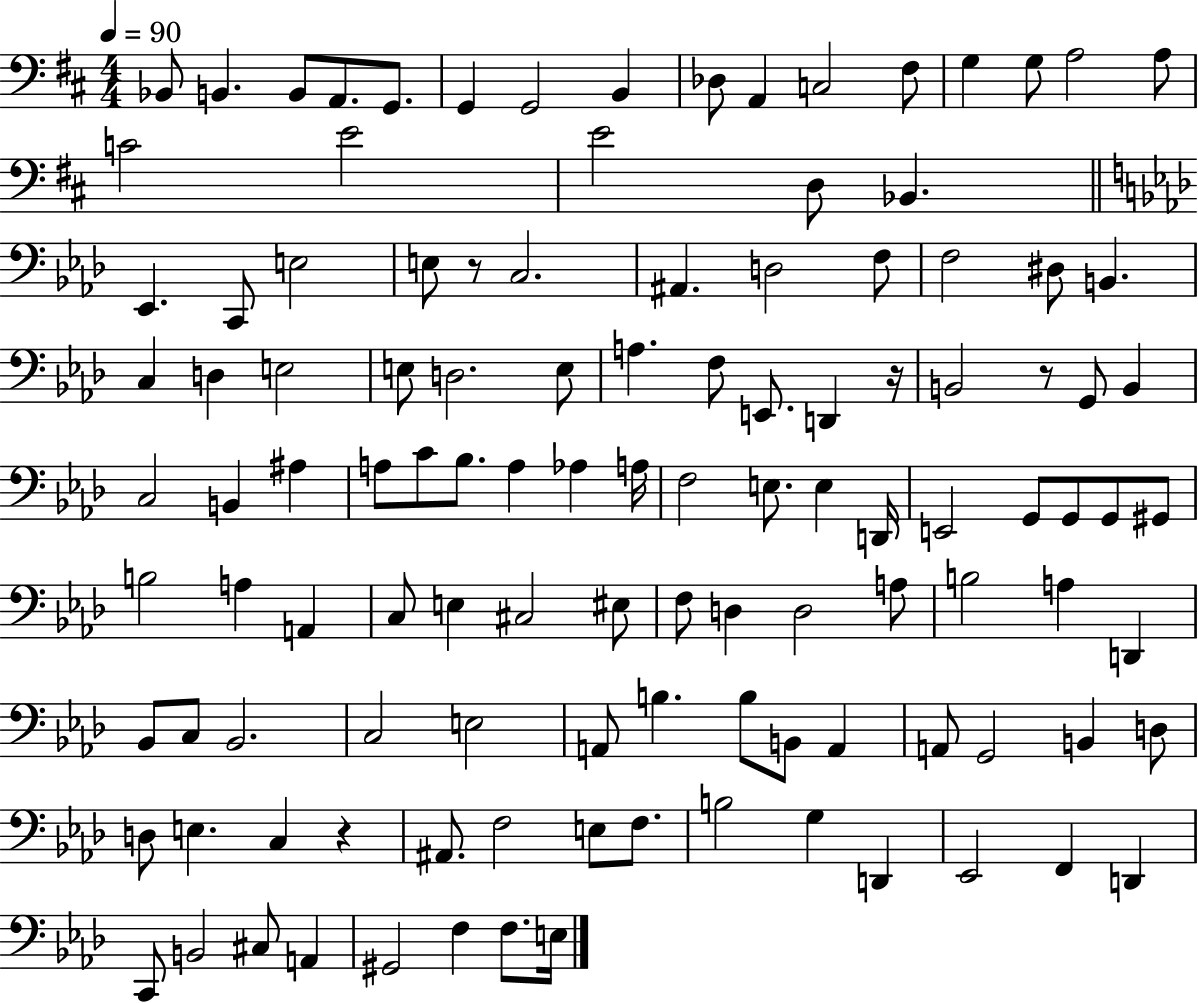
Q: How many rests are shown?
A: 4